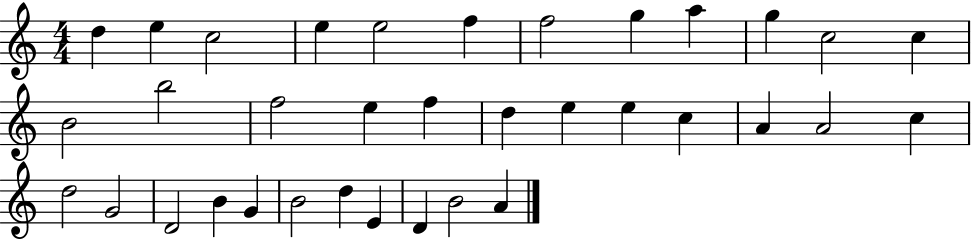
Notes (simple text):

D5/q E5/q C5/h E5/q E5/h F5/q F5/h G5/q A5/q G5/q C5/h C5/q B4/h B5/h F5/h E5/q F5/q D5/q E5/q E5/q C5/q A4/q A4/h C5/q D5/h G4/h D4/h B4/q G4/q B4/h D5/q E4/q D4/q B4/h A4/q